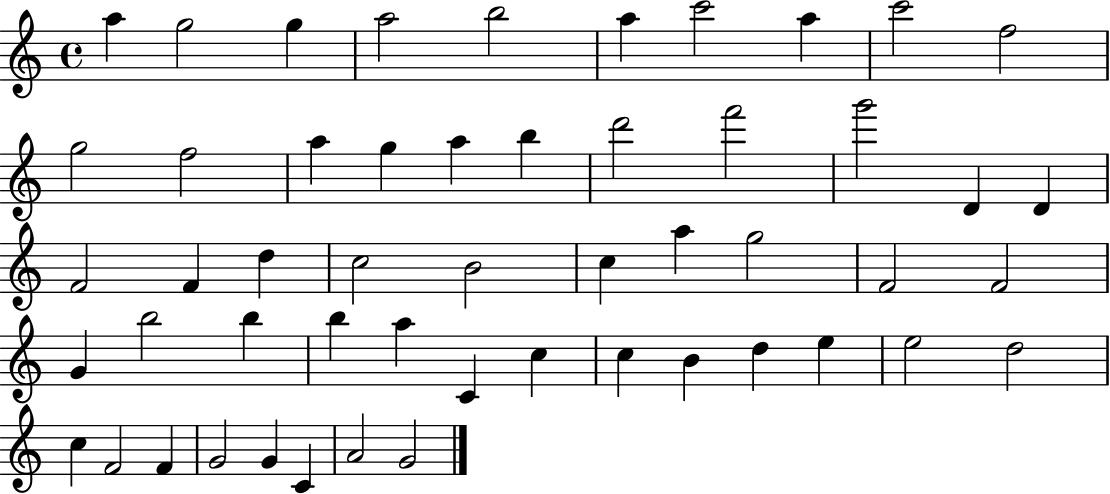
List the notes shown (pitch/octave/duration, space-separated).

A5/q G5/h G5/q A5/h B5/h A5/q C6/h A5/q C6/h F5/h G5/h F5/h A5/q G5/q A5/q B5/q D6/h F6/h G6/h D4/q D4/q F4/h F4/q D5/q C5/h B4/h C5/q A5/q G5/h F4/h F4/h G4/q B5/h B5/q B5/q A5/q C4/q C5/q C5/q B4/q D5/q E5/q E5/h D5/h C5/q F4/h F4/q G4/h G4/q C4/q A4/h G4/h